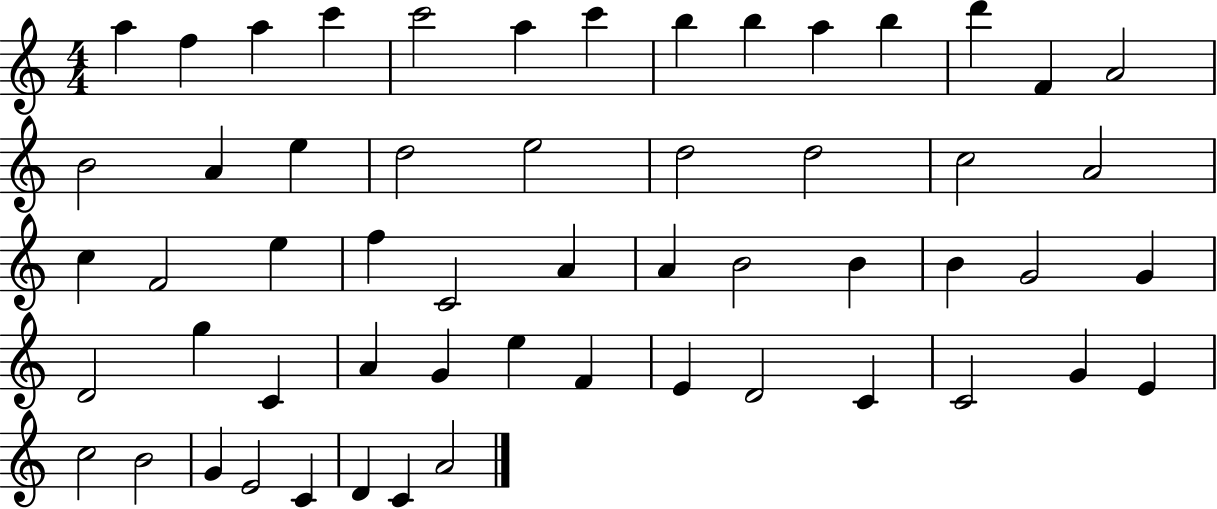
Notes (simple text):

A5/q F5/q A5/q C6/q C6/h A5/q C6/q B5/q B5/q A5/q B5/q D6/q F4/q A4/h B4/h A4/q E5/q D5/h E5/h D5/h D5/h C5/h A4/h C5/q F4/h E5/q F5/q C4/h A4/q A4/q B4/h B4/q B4/q G4/h G4/q D4/h G5/q C4/q A4/q G4/q E5/q F4/q E4/q D4/h C4/q C4/h G4/q E4/q C5/h B4/h G4/q E4/h C4/q D4/q C4/q A4/h